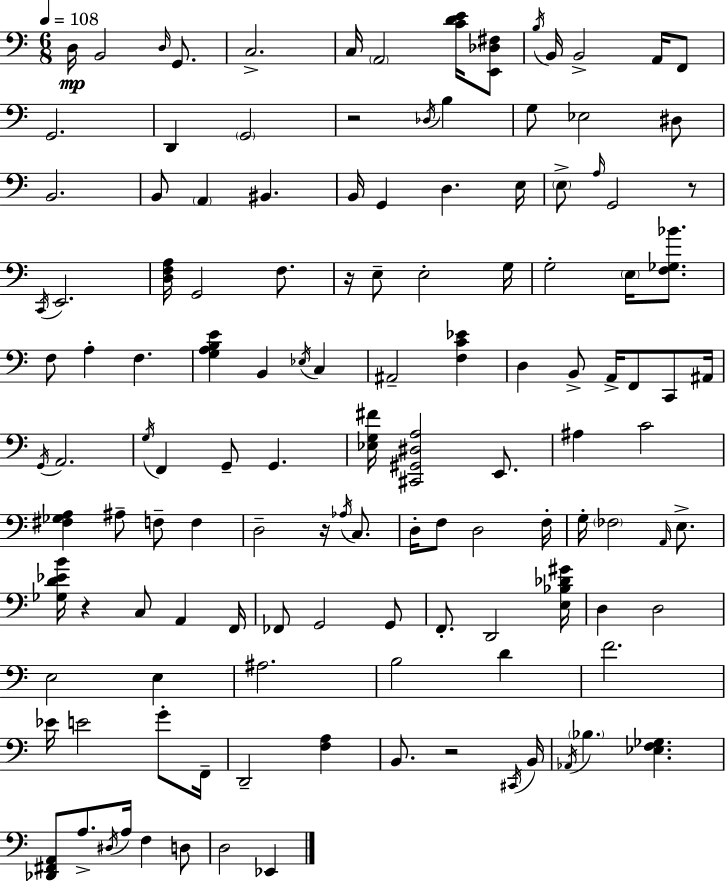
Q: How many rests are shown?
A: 6